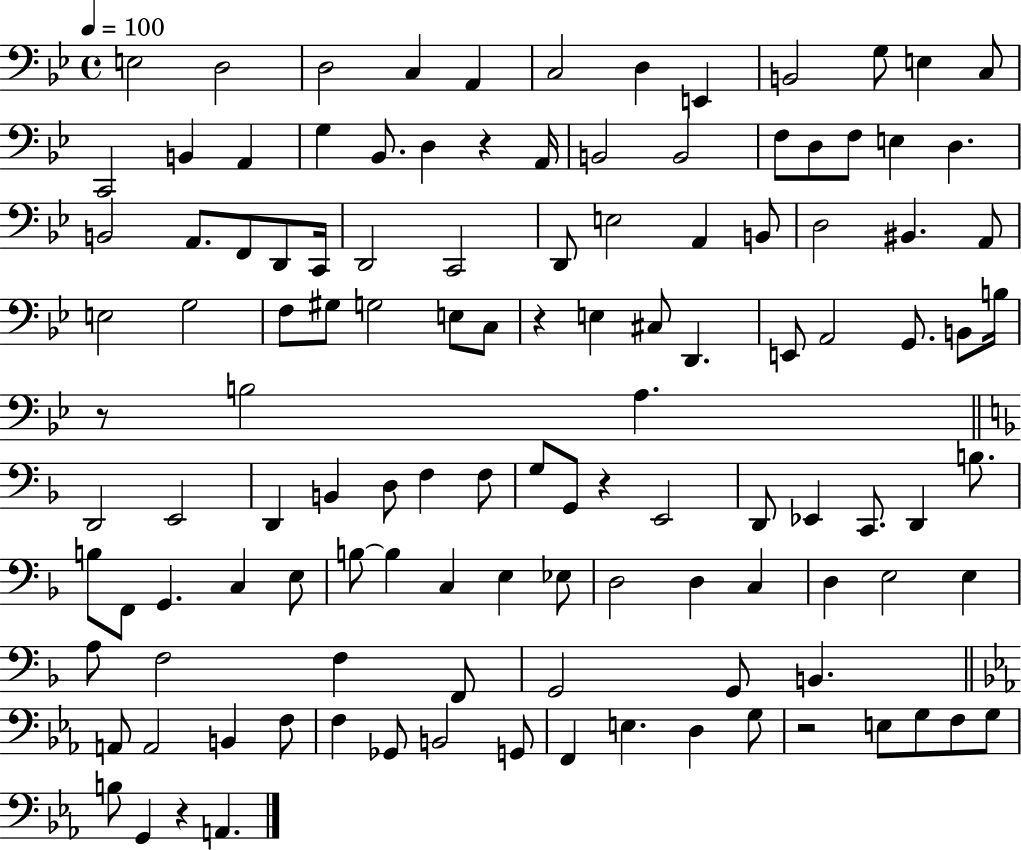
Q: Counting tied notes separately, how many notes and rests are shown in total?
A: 120